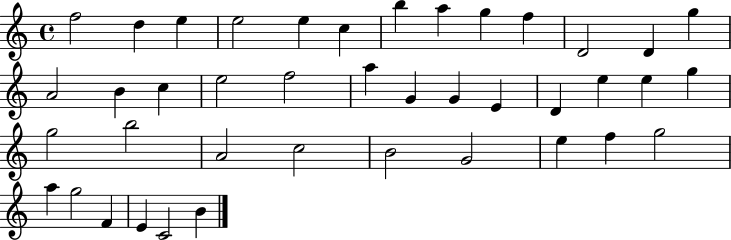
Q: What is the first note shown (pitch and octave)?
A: F5